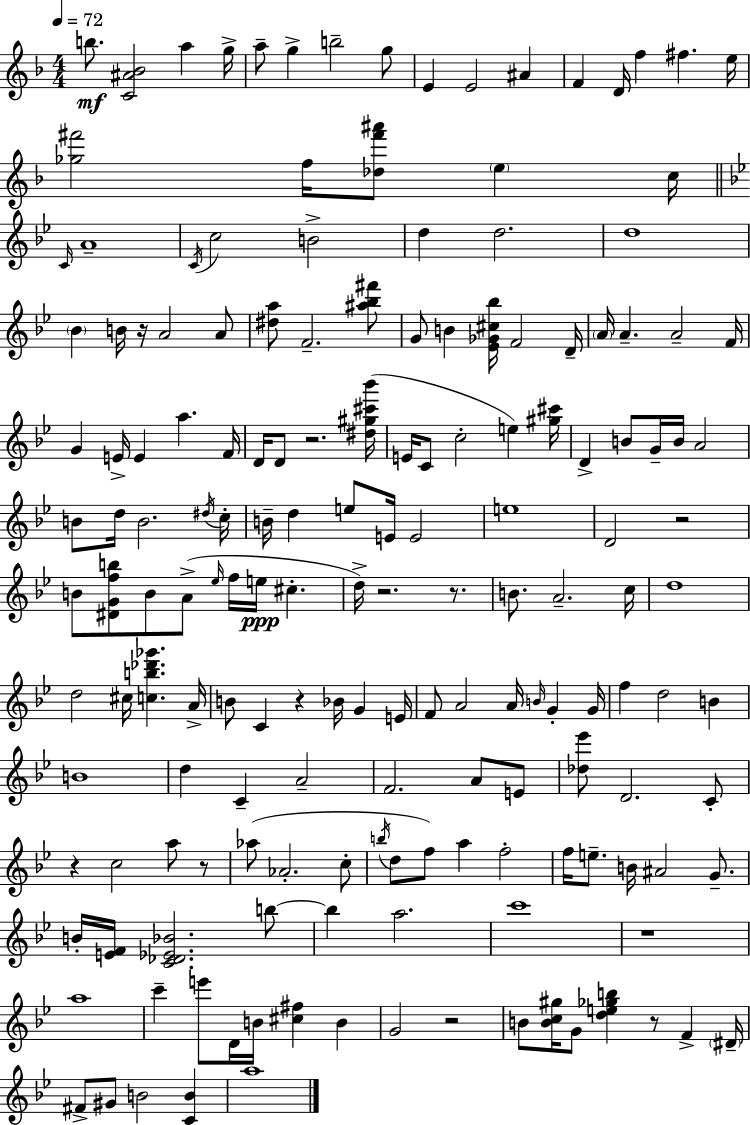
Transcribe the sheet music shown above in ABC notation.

X:1
T:
M:4/4
L:1/8
Q:1/4=72
K:F
!mf!=b3/2 [C^A_B]4 =a2 !accent!g/2 | !tenuto!a !accent!g2 !tenuto!=b4 g | E2 E4 ^A2 | F2 D/2 f2 ^f3 e/2 |
[_g^f']4 =f/2 [_d^f'^a'] e2 c/2 ||
K:Bb
{C/2} !tenuto!A8 | {/C/2} c4 !accent!=B4 | d2 d6 | d8 |
B2 =B/2 z/2 A4 A | [^da] !tenuto!F6 [^ab^f'] | G =B2 [E_G^c_b]/2 F4 !tenuto!D/2 | A/2 !tenuto!A3 !tenuto!A4 F/2 |
G2 !accent!=E/2 =E2 a3 F/2 | D/2 D z6 ([^d^g^c'b']/2 | =E/2 C .c4 =e2) [^g^c']/2 | !accent!D2 =B !tenuto!G/2 =B/2 A4 |
=B d/2 =B6 {/^d/2} .c/2 | !tenuto!=B/2 d2 =e =E/2 =E4 | =e8 | D4 z4 |
=B [^DGf=b] =B (!accent!A {e/2} f/2 !ppp!=e/2 .^c3 | !accent!d/2) z6 z3/2 | =B3/2 !tenuto!A6 c/2 | d8 |
d4 ^c/2 [=c=b_d'_g']3 !accent!A/2 | =B C2 z2 _B/2 G2 =E/2 | F A4 A/2 {=B/2} .G2 G/2 | f2 d4 =B2 |
=B8 | d2 !tenuto!C2 !tenuto!A4 | F6 A =E | [_de'] =D6 .C |
z2 c4 a z | (_a ._A6 .c | {/=b/2} d f) a2 .f4 | f/2 !tenuto!=e3/2 =B/2 ^A4 !tenuto!G3/2 |
.=B/2 [=EF]/2 [C_D_E_B]6 =b- | =b2 a6 | c'8 | z8 |
a8 | !tenuto!c'2 =e' D/2 =B/2 [^c^f]2 =B2 | G4 z4 | =B [=Bc^g]/2 =G [d=e_g=b]2 z !accent!F2 !tenuto!^D/2 |
!accent!^F ^G =B4 [C=B]2 | a8 |]